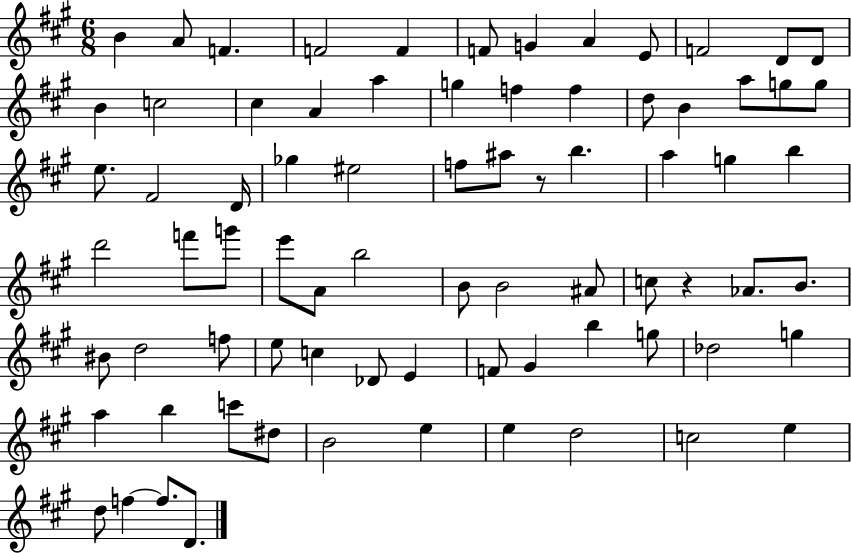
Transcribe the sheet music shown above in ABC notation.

X:1
T:
M:6/8
L:1/8
K:A
B2 A =F3 | =F4 =F2 | =F =G2 A2 E | =F4 D D |
B2 =c4 | c2 A2 a2 | =g2 =f2 =f2 | d B2 a =g =g |
e3/2 F4 D/2 | _g2 ^e4 | =f ^a z b3 | a2 =g2 b2 |
d'4 =f' =g' | e' A b4 | B B4 ^A | =c z2 _A3/2 B3/2 |
^B d4 =f | e =c2 _D E2 | =F G2 b2 =g | _d4 =g2 |
a2 b2 =c' ^d | B4 e2 | e2 d4 | =c4 e2 |
d =f2- =f3/2 D3/2 |]